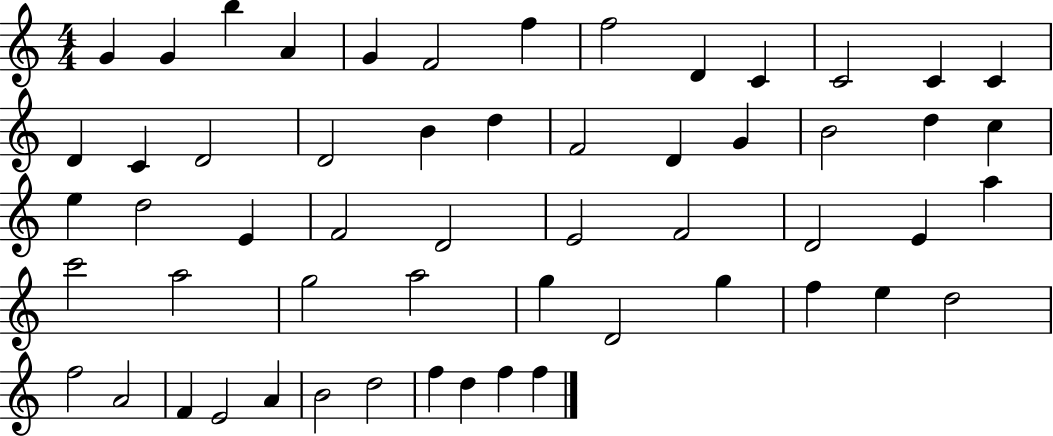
{
  \clef treble
  \numericTimeSignature
  \time 4/4
  \key c \major
  g'4 g'4 b''4 a'4 | g'4 f'2 f''4 | f''2 d'4 c'4 | c'2 c'4 c'4 | \break d'4 c'4 d'2 | d'2 b'4 d''4 | f'2 d'4 g'4 | b'2 d''4 c''4 | \break e''4 d''2 e'4 | f'2 d'2 | e'2 f'2 | d'2 e'4 a''4 | \break c'''2 a''2 | g''2 a''2 | g''4 d'2 g''4 | f''4 e''4 d''2 | \break f''2 a'2 | f'4 e'2 a'4 | b'2 d''2 | f''4 d''4 f''4 f''4 | \break \bar "|."
}